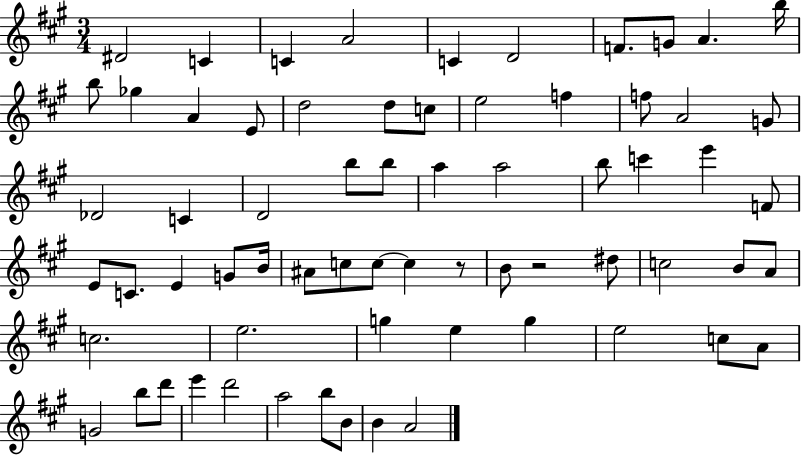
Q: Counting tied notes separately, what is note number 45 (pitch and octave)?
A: C5